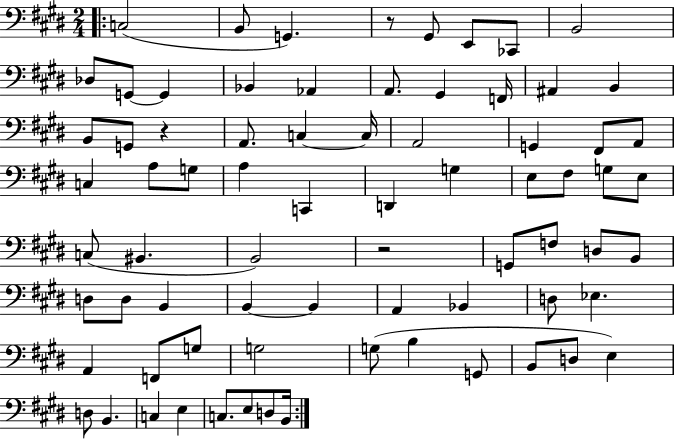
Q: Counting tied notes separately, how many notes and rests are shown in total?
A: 74